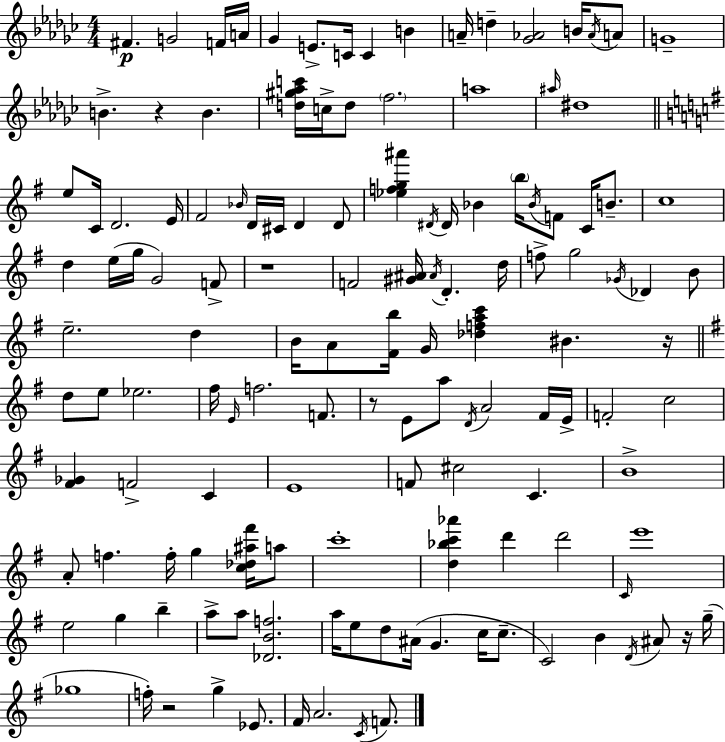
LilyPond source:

{
  \clef treble
  \numericTimeSignature
  \time 4/4
  \key ees \minor
  fis'4.\p g'2 f'16 a'16 | ges'4 e'8.-> c'16 c'4 b'4 | a'16-- d''4-- <ges' aes'>2 b'16 \acciaccatura { aes'16 } a'8 | g'1-- | \break b'4.-> r4 b'4. | <d'' gis'' aes'' c'''>16 c''16-> d''8 \parenthesize f''2. | a''1 | \grace { ais''16 } dis''1 | \break \bar "||" \break \key e \minor e''8 c'16 d'2. e'16 | fis'2 \grace { bes'16 } d'16 cis'16 d'4 d'8 | <ees'' f'' g'' ais'''>4 \acciaccatura { dis'16 } dis'16 bes'4 \parenthesize b''16 \acciaccatura { bes'16 } f'8 c'16 b'8.-- | c''1 | \break d''4 e''16( g''16 g'2) f'8-> | r1 | f'2 <gis' ais'>16 \acciaccatura { ais'16 } d'4.-. d''16 | f''8-> g''2 \acciaccatura { ges'16 } des'4 b'8 | \break e''2.-- d''4 | b'16 a'8 <fis' b''>16 g'16 <des'' f'' a'' c'''>4 bis'4. r16 | \bar "||" \break \key e \minor d''8 e''8 ees''2. | fis''16 \grace { e'16 } f''2. f'8. | r8 e'8 a''8 \acciaccatura { d'16 } a'2 fis'16 e'16-> | f'2-. c''2 | \break <fis' ges'>4 f'2-> c'4 | e'1 | f'8 cis''2 c'4. | b'1-> | \break a'8-. f''4. f''16-. g''4 <c'' des'' ais'' fis'''>16 a''8 | c'''1-. | <d'' bes'' c''' aes'''>4 d'''4 d'''2 | \grace { c'16 } e'''1 | \break e''2 g''4 b''4-- | a''8-> a''8 <des' b' f''>2. | a''16 e''8 d''8 ais'16( g'4. c''16 c''8.-- | c'2) b'4 \acciaccatura { d'16 } ais'8 r16 g''16--( | \break ges''1 | f''16-.) r2 g''4-> ees'8. | fis'16 a'2. \acciaccatura { c'16 } f'8. | \bar "|."
}